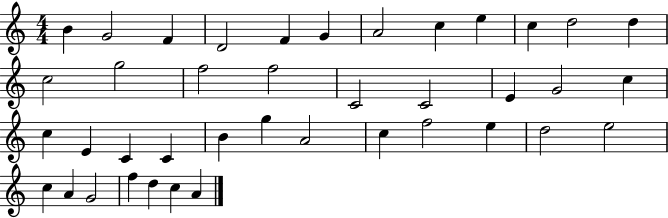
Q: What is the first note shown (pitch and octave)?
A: B4